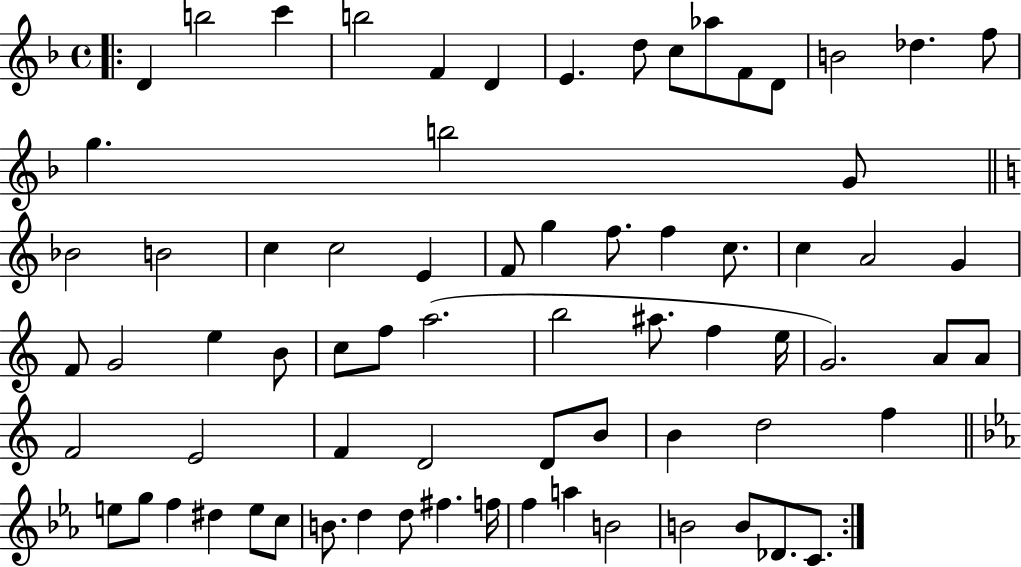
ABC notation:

X:1
T:
M:C
L:1/8
K:F
|: D2 =b4 c'2 | =b4 F2 D2 | E3 d c _a F D | =B4 _d3 f |
g3 =b4 G ||
K:C
_B4 =B4 | c2 c4 E2 | F g2 f3/2 f2 c3/2 | c2 A4 G2 |
F G4 e2 B | c f (a6 | b4 ^a3/2 f2 e/2 | G6) A A |
F4 E4 | F2 D4 D B | B2 d4 f2 ||
K:Eb
=e g f2 ^d2 =e c | =B3/2 d2 d ^f3 =f/2 | f2 =a2 =B4 | =B4 =B _D3/2 C3/2 :|